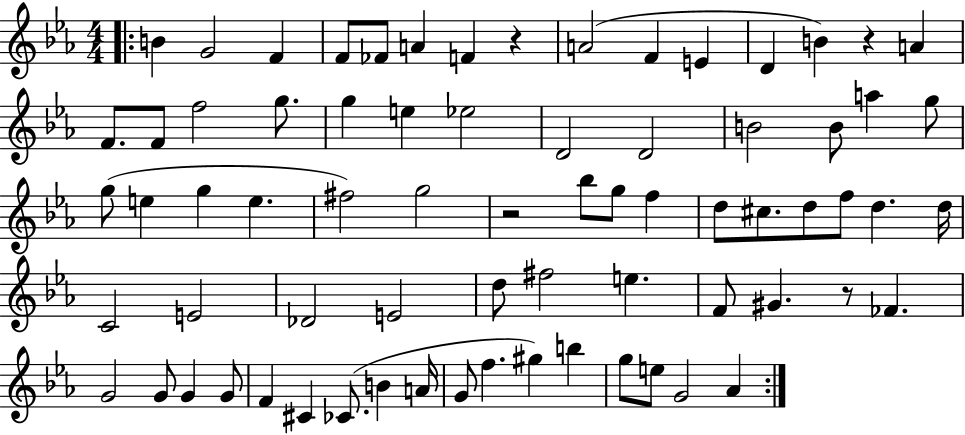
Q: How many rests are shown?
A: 4